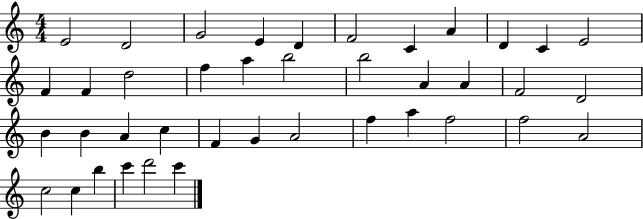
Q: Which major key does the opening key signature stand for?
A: C major